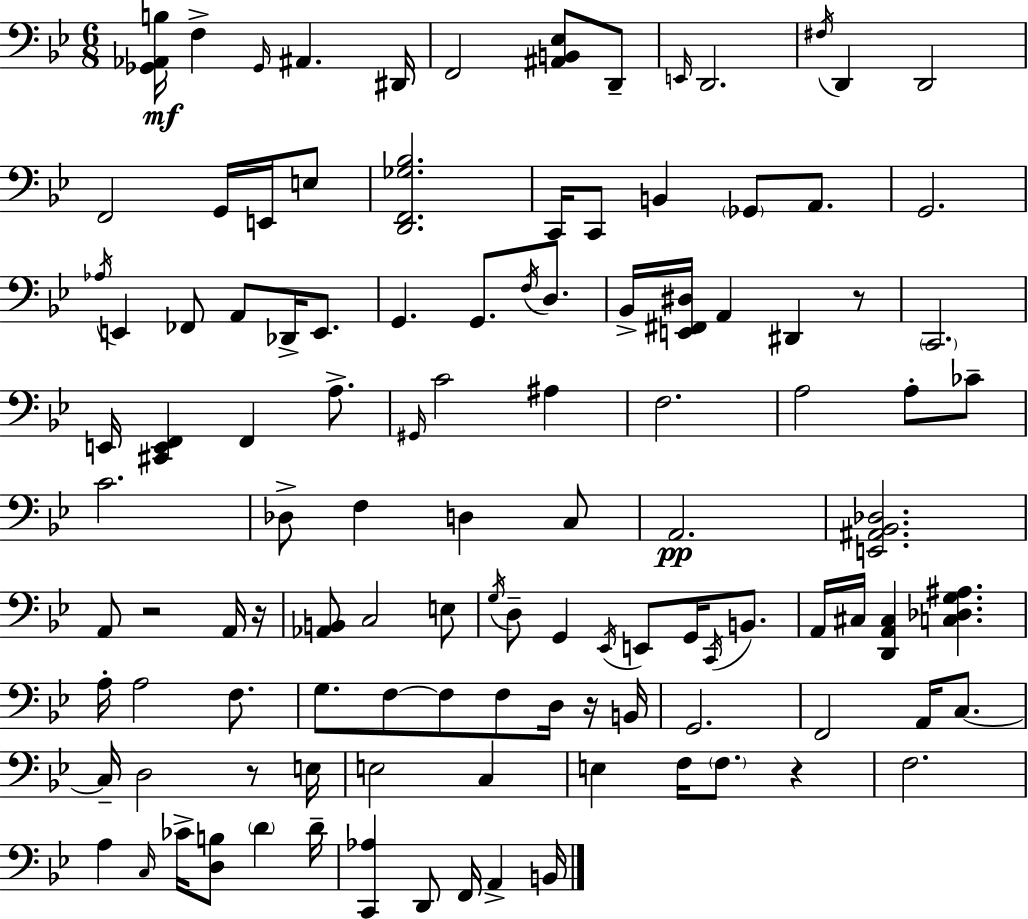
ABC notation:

X:1
T:
M:6/8
L:1/8
K:Gm clef=bass
!mf![_G,,_A,,=B,]/2 !accent!F,2 {_G,,/2} ^A,,3 ^D,,/2 | F,,4 [^A,,=B,,E,] !tenuto!D,, | {=E,,/2} D,,6 | {/^F,/2} D,,2 D,,4 |
F,,4 G,,/2 =E,,/2 =E, | [D,,F,,_G,B,]6 | C,,/2 C,, =B,,2 _G,, A,,3/2 | G,,6 |
{/_A,/2} =E,,2 _F,, =A,, !accent!_D,,/2 =E,,3/2 | G,,3 G,,3/2 {/F,/2} D,3/2 | !accent!B,,/2 [=E,,^F,,^D,]/2 A,,2 ^D,,2 z | C,,6 |
=E,,/2 [^C,,=E,,F,,]2 F,,2 !accent!A,3/2 | {^G,,/2} C4 ^A,2 | F,6 | A,4 .A, !tenuto!_C |
C6 | !accent!_D, F,2 =D,2 C, | !pp!A,,6 | [=E,,^A,,B,,_D,]6 |
A,, z4 A,,/2 z/2 | [_A,,=B,,] C,4 =E, | {/G,/2} !tenuto!D, G,,2 {/E,,/2} =E,, G,,/2 {/C,,/2} =B,,3/2 | A,,/2 ^C,/2 [D,,A,,^C,]2 [=C,_D,G,^A,]3 |
.A,/2 A,4 F,3/2 | G,3/2 F,- F, F, D,/2 z/2 =B,,/2 | G,,6 | F,,4 A,,/2 C,3/2- |
!tenuto!C,/2 D,4 z =E,/2 | =E,4 C,2 | =E,2 F,/2 F,3/2 z2 | F,6 |
A,2 {C,/2} !accent!_C/2 [D,=B,] D2 !tenuto!D/2 | [C,,_A,]2 D,, F,,/2 !accent!=A,,2 =B,,/2 |]